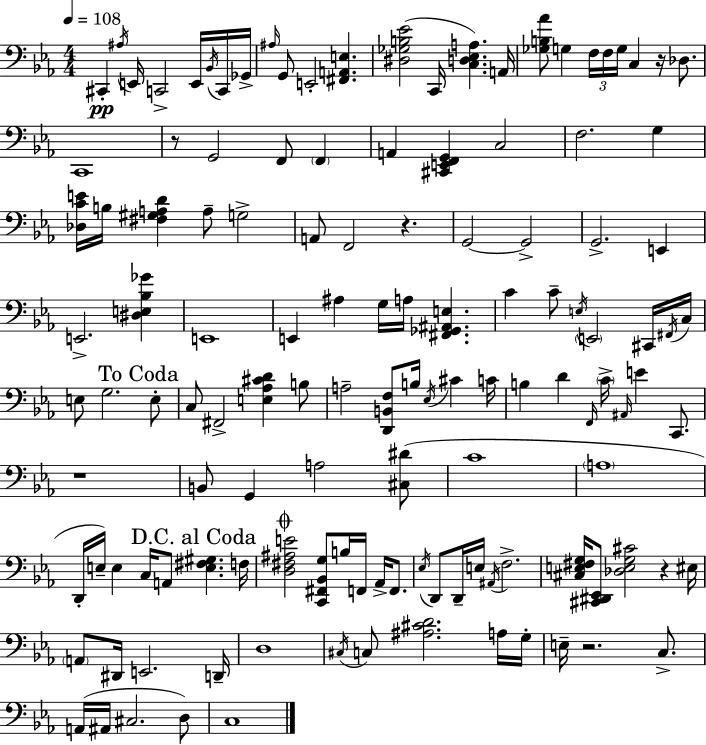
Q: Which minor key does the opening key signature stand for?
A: C minor